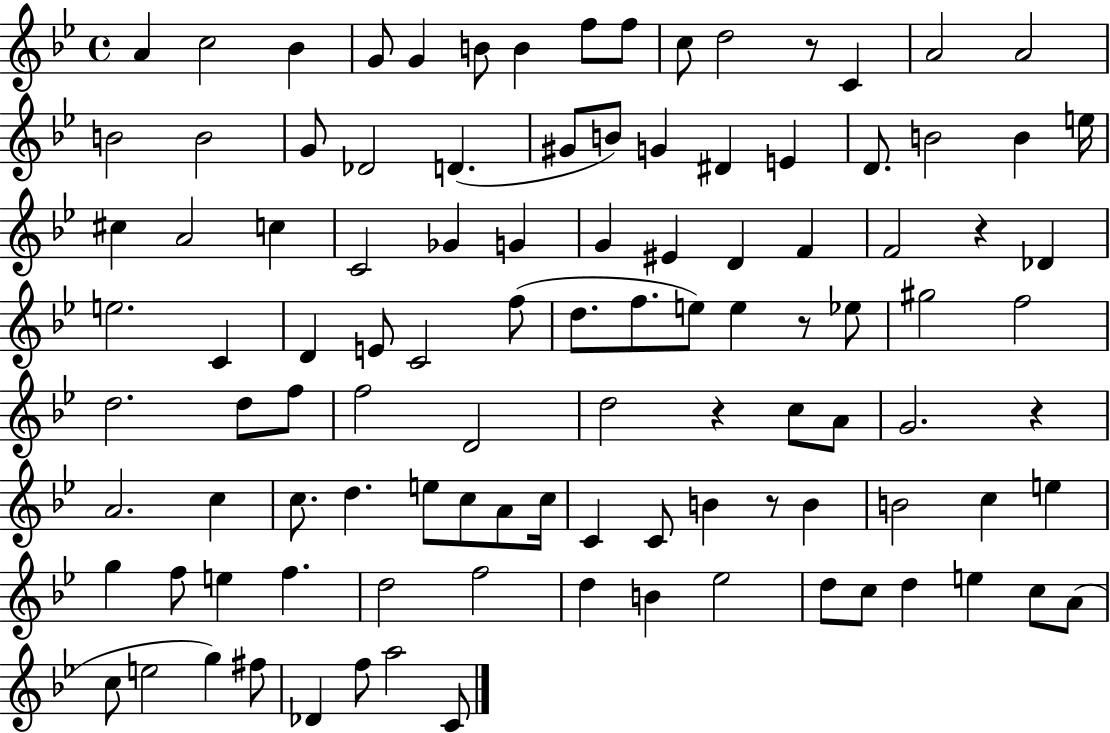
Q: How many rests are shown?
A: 6